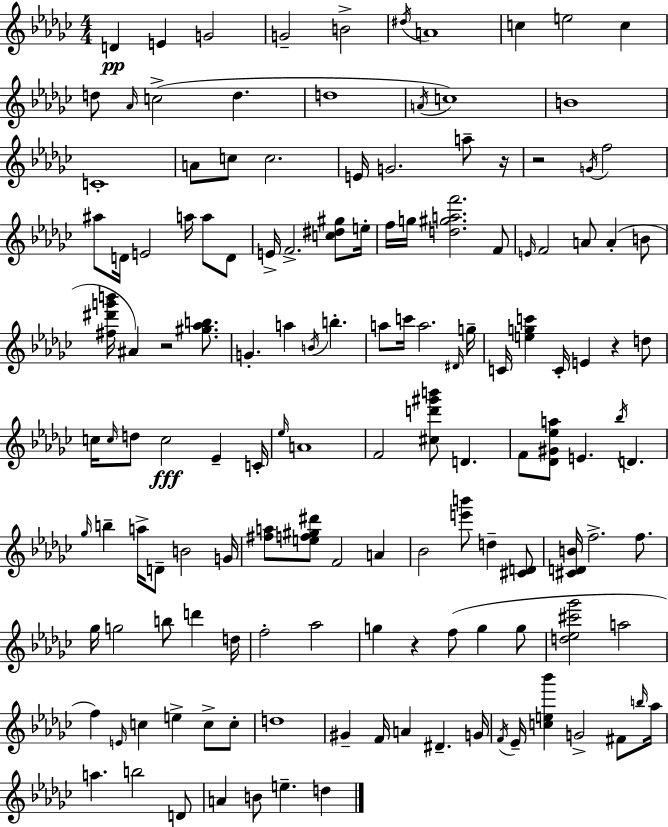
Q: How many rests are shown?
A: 5